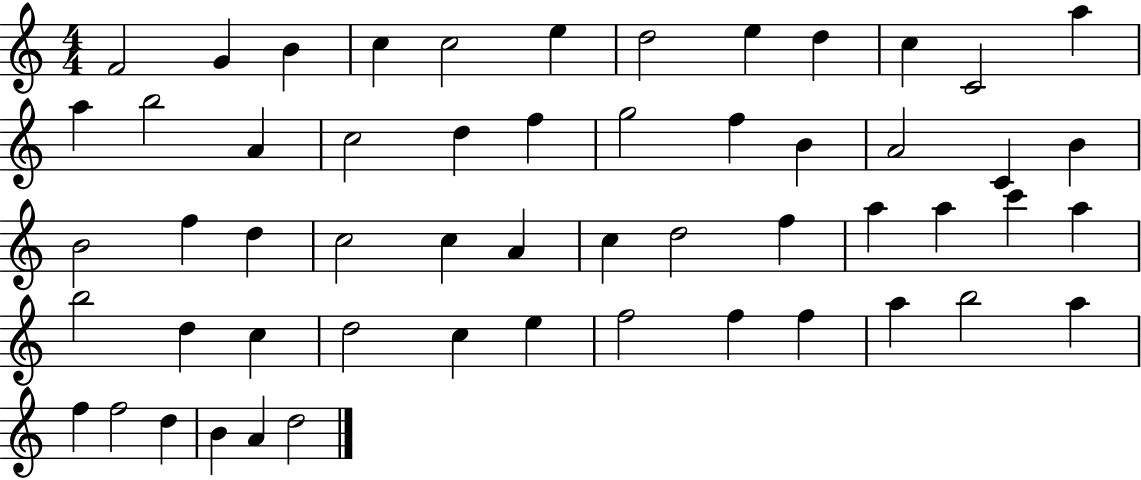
X:1
T:
M:4/4
L:1/8
K:C
F4 G2 B2 | c2 c4 e2 | d4 e2 d2 | c2 C4 a2 |
a2 b4 A2 | c4 d2 f2 | g4 f2 B2 | A4 C2 B2 |
B4 f2 d2 | c4 c2 A2 | c2 d4 f2 | a2 a2 c'2 a2 |
b4 d2 c2 | d4 c2 e2 | f4 f2 f2 | a2 b4 a2 |
f2 f4 d2 | B2 A2 d4 |]